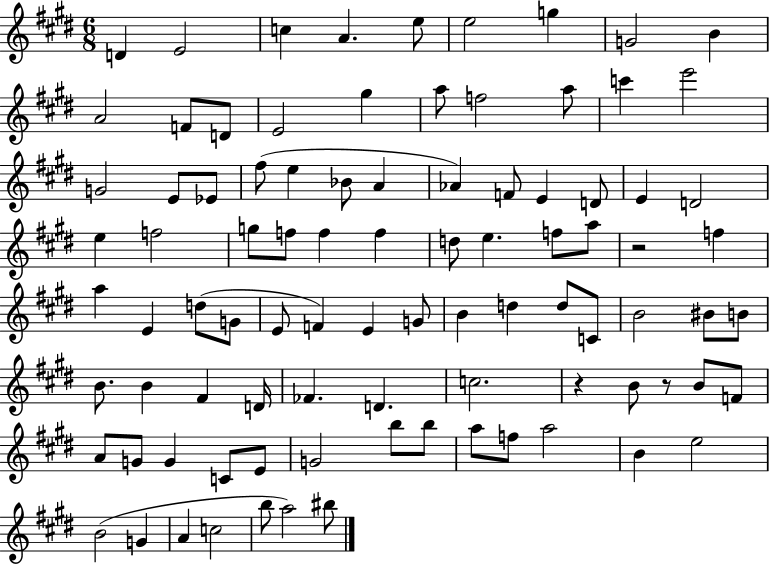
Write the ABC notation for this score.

X:1
T:
M:6/8
L:1/8
K:E
=D2 E4 | =c2 A3 e | e4 =g2 | =G4 B2 |
A4 =F =D | E4 g2 | a =f4 a | =c'2 e'4 |
=G4 E _E | (f e2 _B A2 | _A2) =F E2 =D | E2 =D4 |
e2 =f4 | =g =f =f2 =f2 | =d e3 =f a | z4 =f2 |
a2 E2 (=d =G | E =F2) E2 =G | B2 =d2 =d =C | B4 ^B =B |
B3/2 B2 F2 =D/2 | _F3 =D3 | =c6 | z2 B z B =F |
A =G =G2 =C E | =G4 b b | a =f a4 | B2 e4 |
(B4 =G2 | A2 =c4 | b a4) ^b |]